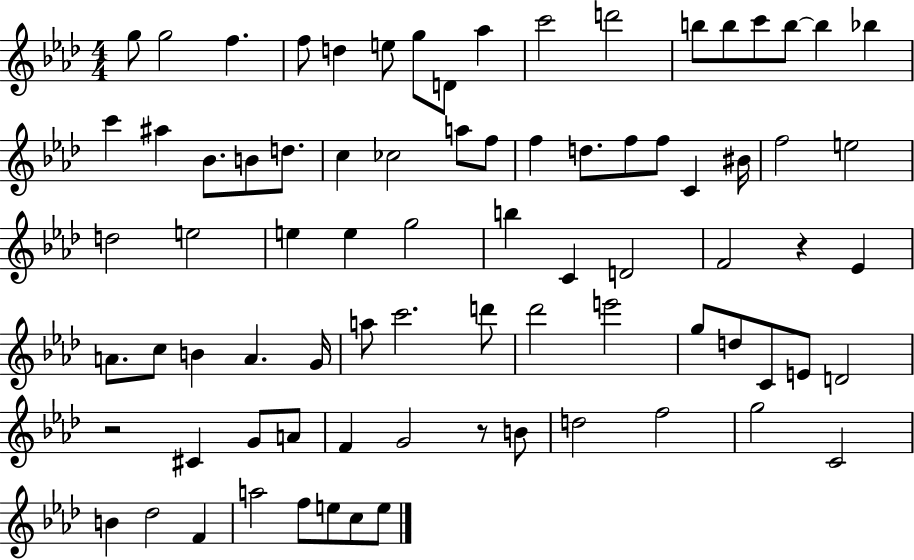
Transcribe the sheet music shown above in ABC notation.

X:1
T:
M:4/4
L:1/8
K:Ab
g g4 f3 | f =d2 =e g =D a2 | c'4 =d'4 | =b =b c' =b- =b2 _b2 |
c'2 ^a2 B3/2 =B =d3/2 | c2 _c4 =a f | f2 =d3/2 f f C2 ^B/2 | f4 =e4 |
=d4 =e4 | =e2 =e2 g4 | =b2 C2 =D4 | F4 z2 E2 |
=A3/2 c =B2 =A3 G/2 | =a c'6 =d' | d'4 =e'4 | g =d C =E =D4 |
z4 ^C2 G =A | F2 G4 z =B | =d4 f4 | g4 C4 |
=B2 d4 F2 | =a4 f =e c =e |]